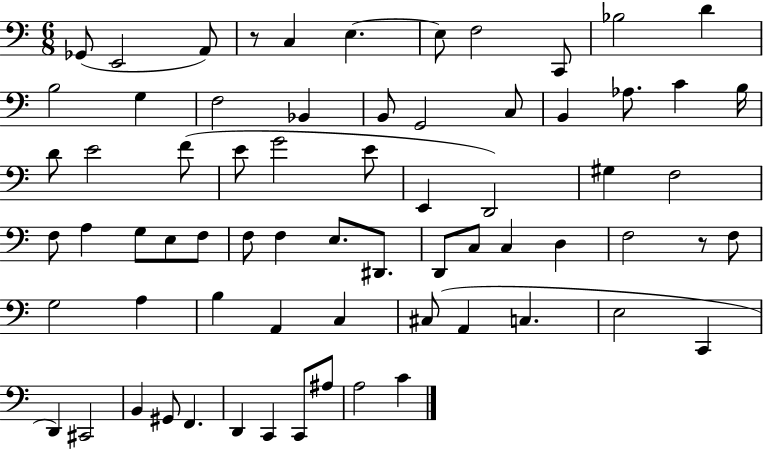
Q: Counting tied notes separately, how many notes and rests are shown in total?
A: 69